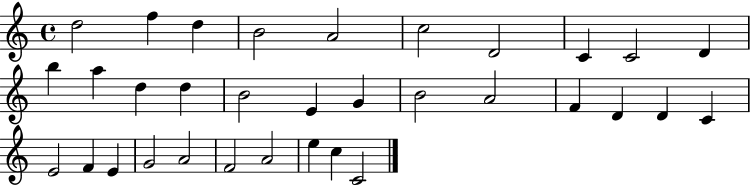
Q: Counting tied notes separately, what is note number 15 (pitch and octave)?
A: B4